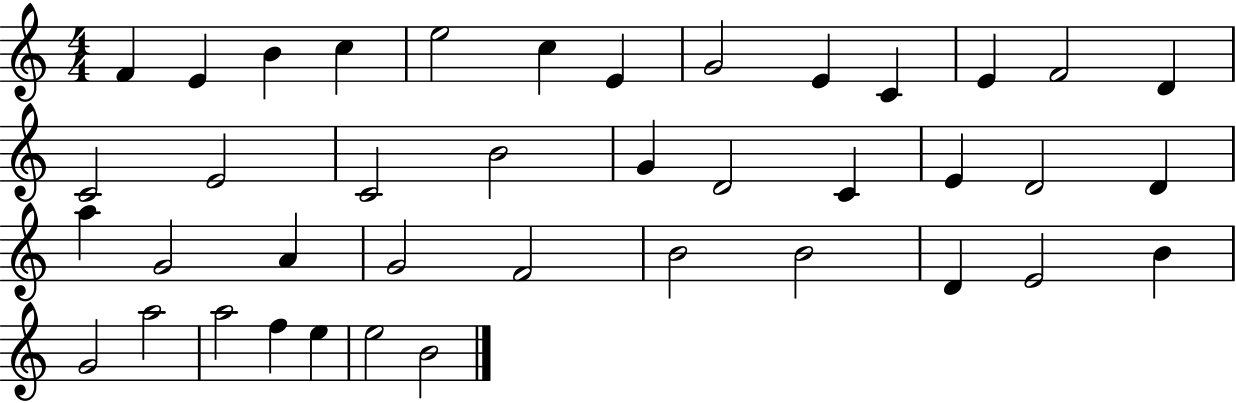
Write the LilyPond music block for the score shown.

{
  \clef treble
  \numericTimeSignature
  \time 4/4
  \key c \major
  f'4 e'4 b'4 c''4 | e''2 c''4 e'4 | g'2 e'4 c'4 | e'4 f'2 d'4 | \break c'2 e'2 | c'2 b'2 | g'4 d'2 c'4 | e'4 d'2 d'4 | \break a''4 g'2 a'4 | g'2 f'2 | b'2 b'2 | d'4 e'2 b'4 | \break g'2 a''2 | a''2 f''4 e''4 | e''2 b'2 | \bar "|."
}